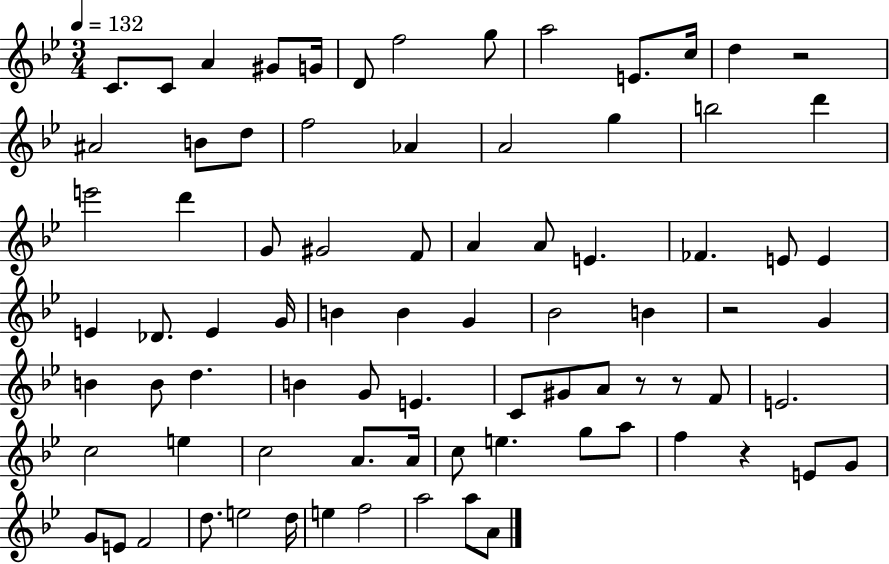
C4/e. C4/e A4/q G#4/e G4/s D4/e F5/h G5/e A5/h E4/e. C5/s D5/q R/h A#4/h B4/e D5/e F5/h Ab4/q A4/h G5/q B5/h D6/q E6/h D6/q G4/e G#4/h F4/e A4/q A4/e E4/q. Fb4/q. E4/e E4/q E4/q Db4/e. E4/q G4/s B4/q B4/q G4/q Bb4/h B4/q R/h G4/q B4/q B4/e D5/q. B4/q G4/e E4/q. C4/e G#4/e A4/e R/e R/e F4/e E4/h. C5/h E5/q C5/h A4/e. A4/s C5/e E5/q. G5/e A5/e F5/q R/q E4/e G4/e G4/e E4/e F4/h D5/e. E5/h D5/s E5/q F5/h A5/h A5/e A4/e